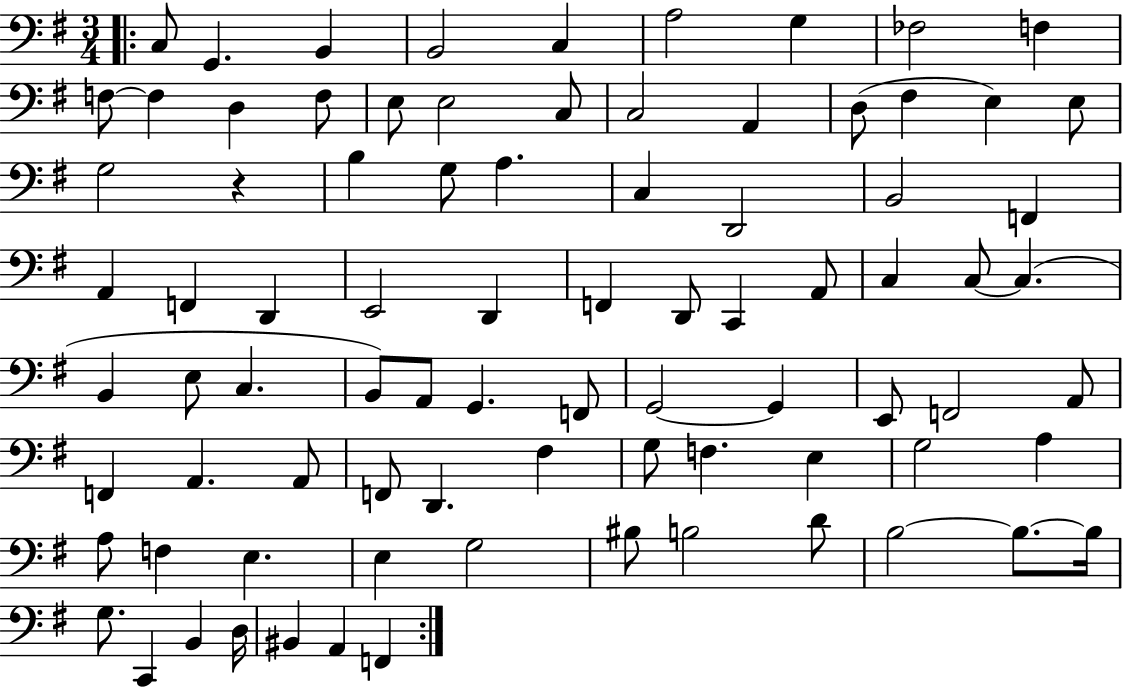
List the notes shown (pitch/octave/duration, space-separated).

C3/e G2/q. B2/q B2/h C3/q A3/h G3/q Fb3/h F3/q F3/e F3/q D3/q F3/e E3/e E3/h C3/e C3/h A2/q D3/e F#3/q E3/q E3/e G3/h R/q B3/q G3/e A3/q. C3/q D2/h B2/h F2/q A2/q F2/q D2/q E2/h D2/q F2/q D2/e C2/q A2/e C3/q C3/e C3/q. B2/q E3/e C3/q. B2/e A2/e G2/q. F2/e G2/h G2/q E2/e F2/h A2/e F2/q A2/q. A2/e F2/e D2/q. F#3/q G3/e F3/q. E3/q G3/h A3/q A3/e F3/q E3/q. E3/q G3/h B#3/e B3/h D4/e B3/h B3/e. B3/s G3/e. C2/q B2/q D3/s B#2/q A2/q F2/q